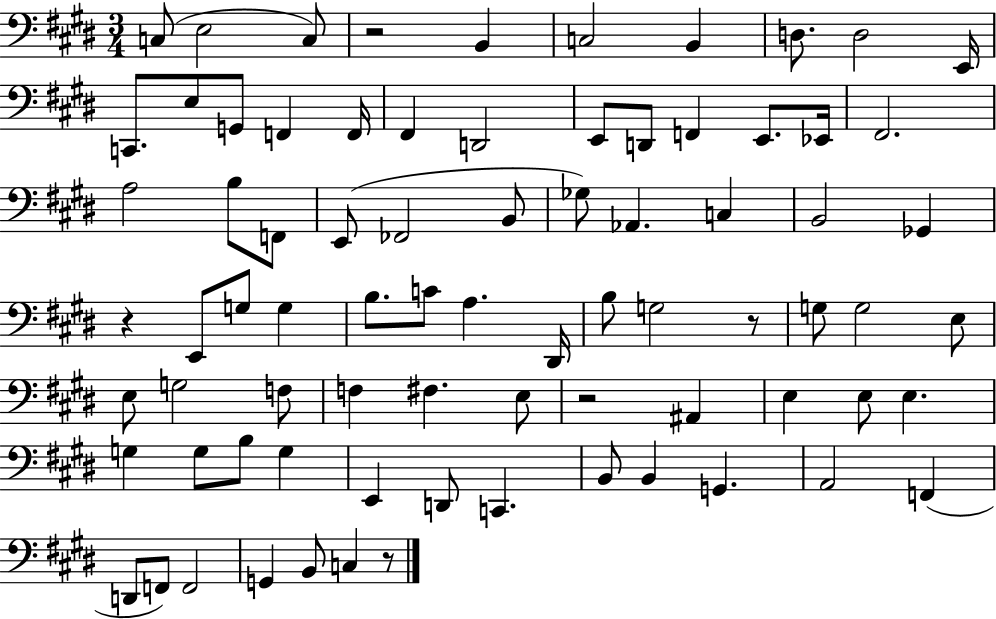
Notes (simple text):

C3/e E3/h C3/e R/h B2/q C3/h B2/q D3/e. D3/h E2/s C2/e. E3/e G2/e F2/q F2/s F#2/q D2/h E2/e D2/e F2/q E2/e. Eb2/s F#2/h. A3/h B3/e F2/e E2/e Fb2/h B2/e Gb3/e Ab2/q. C3/q B2/h Gb2/q R/q E2/e G3/e G3/q B3/e. C4/e A3/q. D#2/s B3/e G3/h R/e G3/e G3/h E3/e E3/e G3/h F3/e F3/q F#3/q. E3/e R/h A#2/q E3/q E3/e E3/q. G3/q G3/e B3/e G3/q E2/q D2/e C2/q. B2/e B2/q G2/q. A2/h F2/q D2/e F2/e F2/h G2/q B2/e C3/q R/e